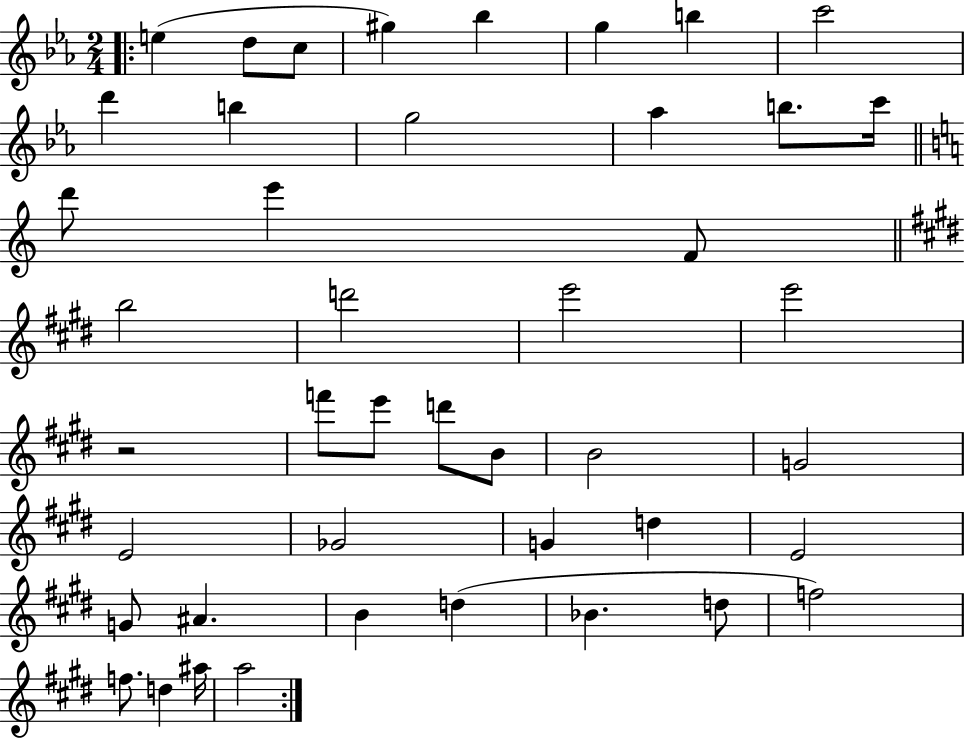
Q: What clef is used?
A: treble